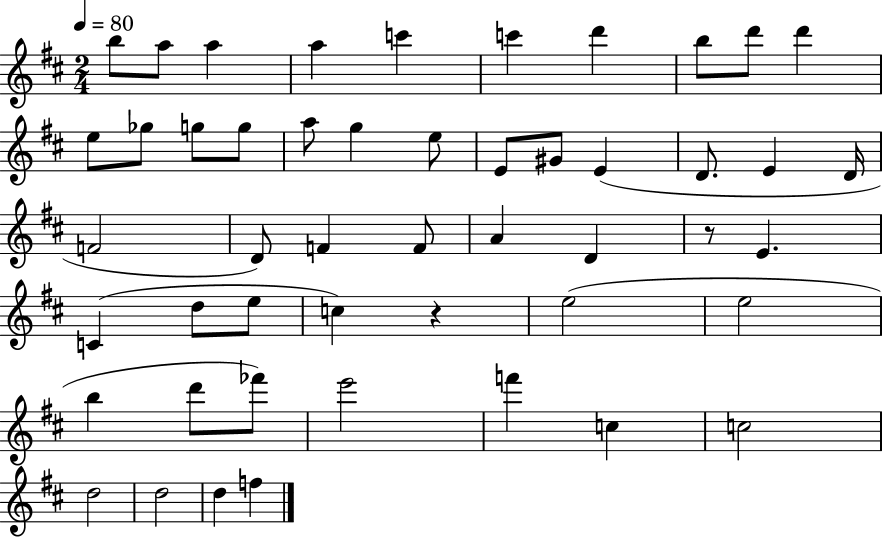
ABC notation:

X:1
T:
M:2/4
L:1/8
Q:1/4=80
K:D
b a a2 | a2 =c'2 | =c'2 d'2 | b d' d'2 |
e _g =g =g | a g2 e | E ^G (E2 | D3/2 E2 D/2 |
=F4 | D) =F2 =F | A2 D2 | z E3 |
(=C2 d e | =c2) z2 | (e4 | e4 |
b2 d' _f') | e'4 | =f'2 =c2 | =c4 |
d4 | d4 | d2 =f2 |]